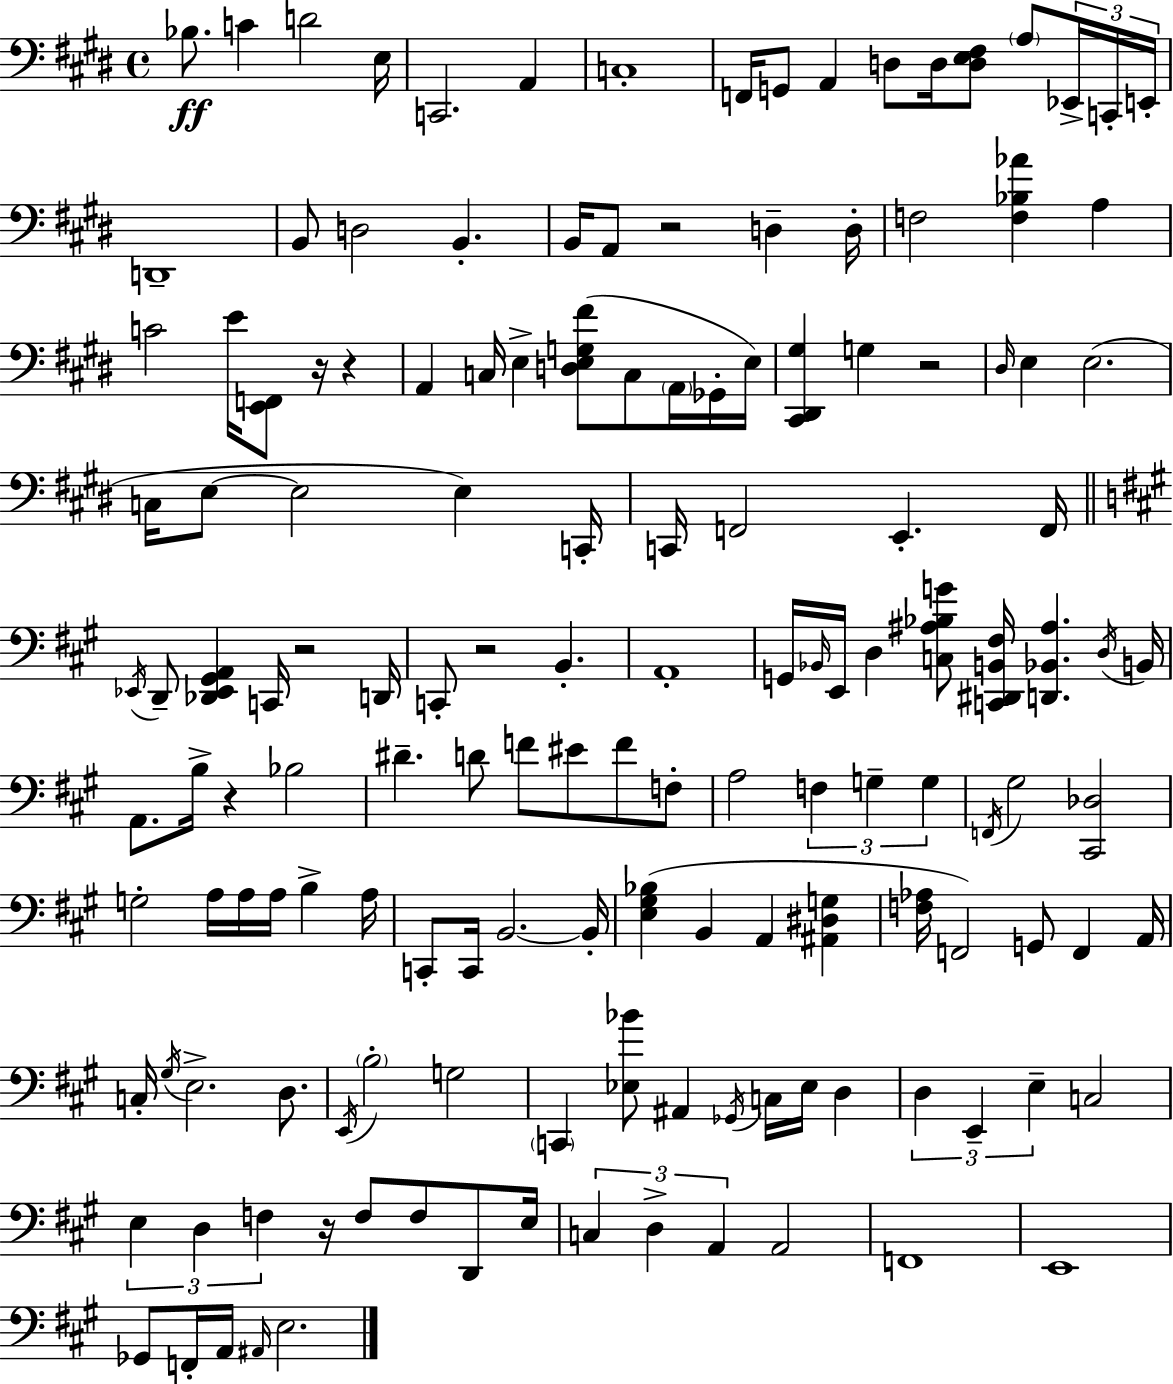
{
  \clef bass
  \time 4/4
  \defaultTimeSignature
  \key e \major
  bes8.\ff c'4 d'2 e16 | c,2. a,4 | c1-. | f,16 g,8 a,4 d8 d16 <d e fis>8 \parenthesize a8 \tuplet 3/2 { ees,16-> c,16-. e,16-. } | \break d,1-- | b,8 d2 b,4.-. | b,16 a,8 r2 d4-- d16-. | f2 <f bes aes'>4 a4 | \break c'2 e'16 <e, f,>8 r16 r4 | a,4 c16 e4-> <d e g fis'>8( c8 \parenthesize a,16 ges,16-. e16) | <cis, dis, gis>4 g4 r2 | \grace { dis16 } e4 e2.( | \break c16 e8~ e2 e4) c,16-. | c,16 f,2 e,4.-. f,16 | \bar "||" \break \key a \major \acciaccatura { ees,16 } d,8-- <des, ees, gis, a,>4 c,16 r2 d,16 | c,8-. r2 b,4.-. | a,1-. | g,16 \grace { bes,16 } e,16 d4 <c ais bes g'>8 <c, dis, b, fis>16 <d, bes, ais>4. \acciaccatura { d16 } b,16 | \break a,8. b16-> r4 bes2 | dis'4.-- d'8 f'8 eis'8 f'8 f8-. | a2 \tuplet 3/2 { f4 g4-- g4 } | \acciaccatura { f,16 } gis2 <cis, des>2 | \break g2-. a16 a16 a16 b4-> a16 | c,8-. c,16 b,2.~ b,16-. | <e gis bes>4( b,4 a,4 <ais, dis g>4 | <f aes>16 f,2) g,8 f,4 a,16 | \break c16-. \acciaccatura { gis16 } e2.-> d8. | \acciaccatura { e,16 } \parenthesize b2-. g2 | \parenthesize c,4 <ees bes'>8 ais,4 \acciaccatura { ges,16 } c16 ees16 d4 | \tuplet 3/2 { d4 e,4-- e4-- } c2 | \break \tuplet 3/2 { e4 d4 f4 } r16 f8 f8 d,8 e16 | \tuplet 3/2 { c4 d4-> a,4 } a,2 | f,1 | e,1 | \break ges,8 f,16-. a,16 \grace { ais,16 } e2. | \bar "|."
}